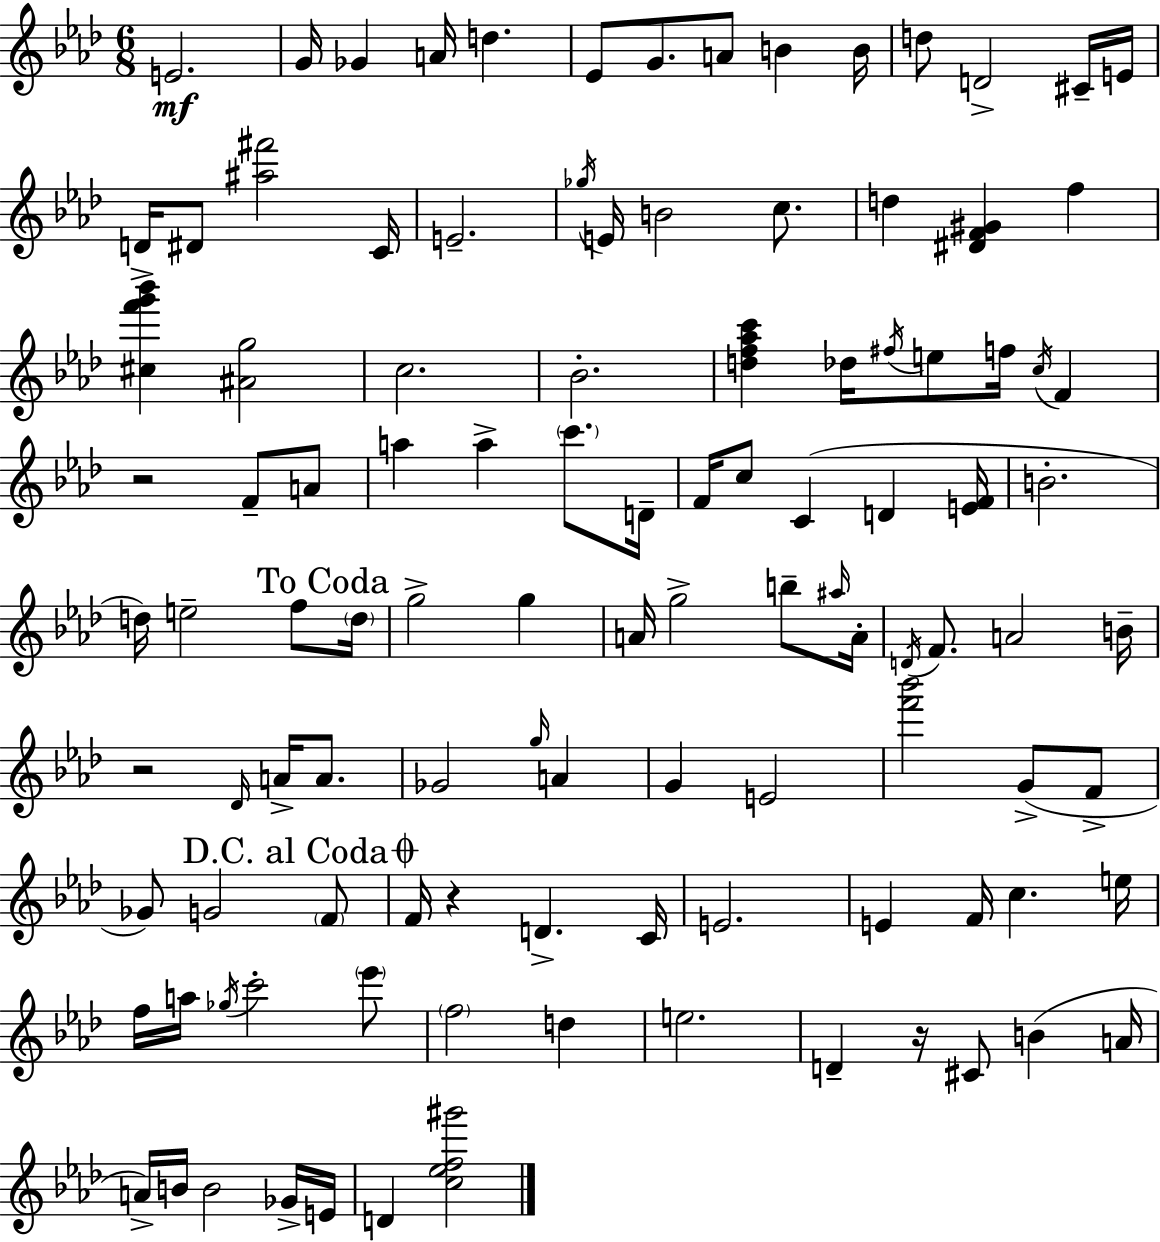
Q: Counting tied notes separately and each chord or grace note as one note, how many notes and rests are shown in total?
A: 109